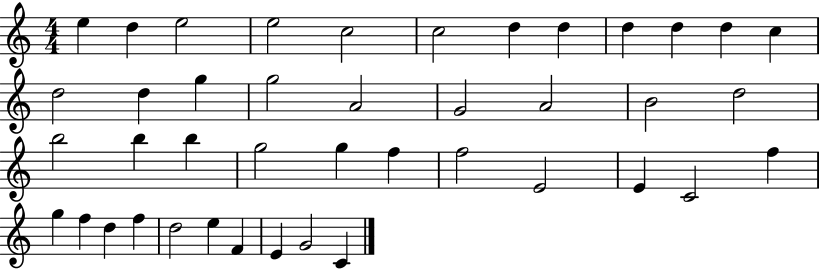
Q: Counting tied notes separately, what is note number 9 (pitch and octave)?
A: D5